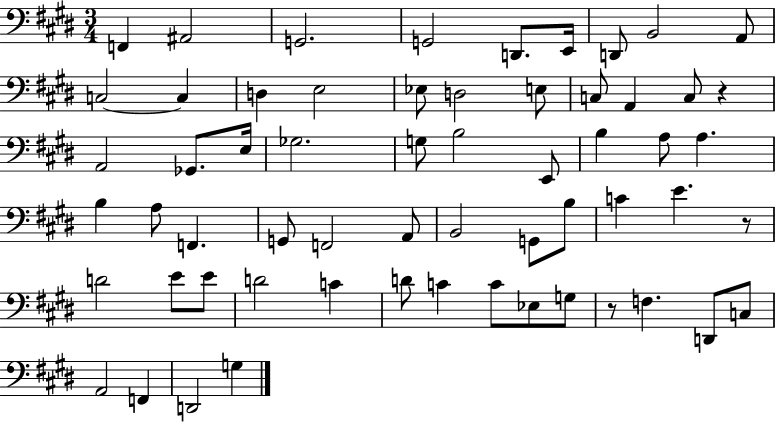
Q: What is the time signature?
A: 3/4